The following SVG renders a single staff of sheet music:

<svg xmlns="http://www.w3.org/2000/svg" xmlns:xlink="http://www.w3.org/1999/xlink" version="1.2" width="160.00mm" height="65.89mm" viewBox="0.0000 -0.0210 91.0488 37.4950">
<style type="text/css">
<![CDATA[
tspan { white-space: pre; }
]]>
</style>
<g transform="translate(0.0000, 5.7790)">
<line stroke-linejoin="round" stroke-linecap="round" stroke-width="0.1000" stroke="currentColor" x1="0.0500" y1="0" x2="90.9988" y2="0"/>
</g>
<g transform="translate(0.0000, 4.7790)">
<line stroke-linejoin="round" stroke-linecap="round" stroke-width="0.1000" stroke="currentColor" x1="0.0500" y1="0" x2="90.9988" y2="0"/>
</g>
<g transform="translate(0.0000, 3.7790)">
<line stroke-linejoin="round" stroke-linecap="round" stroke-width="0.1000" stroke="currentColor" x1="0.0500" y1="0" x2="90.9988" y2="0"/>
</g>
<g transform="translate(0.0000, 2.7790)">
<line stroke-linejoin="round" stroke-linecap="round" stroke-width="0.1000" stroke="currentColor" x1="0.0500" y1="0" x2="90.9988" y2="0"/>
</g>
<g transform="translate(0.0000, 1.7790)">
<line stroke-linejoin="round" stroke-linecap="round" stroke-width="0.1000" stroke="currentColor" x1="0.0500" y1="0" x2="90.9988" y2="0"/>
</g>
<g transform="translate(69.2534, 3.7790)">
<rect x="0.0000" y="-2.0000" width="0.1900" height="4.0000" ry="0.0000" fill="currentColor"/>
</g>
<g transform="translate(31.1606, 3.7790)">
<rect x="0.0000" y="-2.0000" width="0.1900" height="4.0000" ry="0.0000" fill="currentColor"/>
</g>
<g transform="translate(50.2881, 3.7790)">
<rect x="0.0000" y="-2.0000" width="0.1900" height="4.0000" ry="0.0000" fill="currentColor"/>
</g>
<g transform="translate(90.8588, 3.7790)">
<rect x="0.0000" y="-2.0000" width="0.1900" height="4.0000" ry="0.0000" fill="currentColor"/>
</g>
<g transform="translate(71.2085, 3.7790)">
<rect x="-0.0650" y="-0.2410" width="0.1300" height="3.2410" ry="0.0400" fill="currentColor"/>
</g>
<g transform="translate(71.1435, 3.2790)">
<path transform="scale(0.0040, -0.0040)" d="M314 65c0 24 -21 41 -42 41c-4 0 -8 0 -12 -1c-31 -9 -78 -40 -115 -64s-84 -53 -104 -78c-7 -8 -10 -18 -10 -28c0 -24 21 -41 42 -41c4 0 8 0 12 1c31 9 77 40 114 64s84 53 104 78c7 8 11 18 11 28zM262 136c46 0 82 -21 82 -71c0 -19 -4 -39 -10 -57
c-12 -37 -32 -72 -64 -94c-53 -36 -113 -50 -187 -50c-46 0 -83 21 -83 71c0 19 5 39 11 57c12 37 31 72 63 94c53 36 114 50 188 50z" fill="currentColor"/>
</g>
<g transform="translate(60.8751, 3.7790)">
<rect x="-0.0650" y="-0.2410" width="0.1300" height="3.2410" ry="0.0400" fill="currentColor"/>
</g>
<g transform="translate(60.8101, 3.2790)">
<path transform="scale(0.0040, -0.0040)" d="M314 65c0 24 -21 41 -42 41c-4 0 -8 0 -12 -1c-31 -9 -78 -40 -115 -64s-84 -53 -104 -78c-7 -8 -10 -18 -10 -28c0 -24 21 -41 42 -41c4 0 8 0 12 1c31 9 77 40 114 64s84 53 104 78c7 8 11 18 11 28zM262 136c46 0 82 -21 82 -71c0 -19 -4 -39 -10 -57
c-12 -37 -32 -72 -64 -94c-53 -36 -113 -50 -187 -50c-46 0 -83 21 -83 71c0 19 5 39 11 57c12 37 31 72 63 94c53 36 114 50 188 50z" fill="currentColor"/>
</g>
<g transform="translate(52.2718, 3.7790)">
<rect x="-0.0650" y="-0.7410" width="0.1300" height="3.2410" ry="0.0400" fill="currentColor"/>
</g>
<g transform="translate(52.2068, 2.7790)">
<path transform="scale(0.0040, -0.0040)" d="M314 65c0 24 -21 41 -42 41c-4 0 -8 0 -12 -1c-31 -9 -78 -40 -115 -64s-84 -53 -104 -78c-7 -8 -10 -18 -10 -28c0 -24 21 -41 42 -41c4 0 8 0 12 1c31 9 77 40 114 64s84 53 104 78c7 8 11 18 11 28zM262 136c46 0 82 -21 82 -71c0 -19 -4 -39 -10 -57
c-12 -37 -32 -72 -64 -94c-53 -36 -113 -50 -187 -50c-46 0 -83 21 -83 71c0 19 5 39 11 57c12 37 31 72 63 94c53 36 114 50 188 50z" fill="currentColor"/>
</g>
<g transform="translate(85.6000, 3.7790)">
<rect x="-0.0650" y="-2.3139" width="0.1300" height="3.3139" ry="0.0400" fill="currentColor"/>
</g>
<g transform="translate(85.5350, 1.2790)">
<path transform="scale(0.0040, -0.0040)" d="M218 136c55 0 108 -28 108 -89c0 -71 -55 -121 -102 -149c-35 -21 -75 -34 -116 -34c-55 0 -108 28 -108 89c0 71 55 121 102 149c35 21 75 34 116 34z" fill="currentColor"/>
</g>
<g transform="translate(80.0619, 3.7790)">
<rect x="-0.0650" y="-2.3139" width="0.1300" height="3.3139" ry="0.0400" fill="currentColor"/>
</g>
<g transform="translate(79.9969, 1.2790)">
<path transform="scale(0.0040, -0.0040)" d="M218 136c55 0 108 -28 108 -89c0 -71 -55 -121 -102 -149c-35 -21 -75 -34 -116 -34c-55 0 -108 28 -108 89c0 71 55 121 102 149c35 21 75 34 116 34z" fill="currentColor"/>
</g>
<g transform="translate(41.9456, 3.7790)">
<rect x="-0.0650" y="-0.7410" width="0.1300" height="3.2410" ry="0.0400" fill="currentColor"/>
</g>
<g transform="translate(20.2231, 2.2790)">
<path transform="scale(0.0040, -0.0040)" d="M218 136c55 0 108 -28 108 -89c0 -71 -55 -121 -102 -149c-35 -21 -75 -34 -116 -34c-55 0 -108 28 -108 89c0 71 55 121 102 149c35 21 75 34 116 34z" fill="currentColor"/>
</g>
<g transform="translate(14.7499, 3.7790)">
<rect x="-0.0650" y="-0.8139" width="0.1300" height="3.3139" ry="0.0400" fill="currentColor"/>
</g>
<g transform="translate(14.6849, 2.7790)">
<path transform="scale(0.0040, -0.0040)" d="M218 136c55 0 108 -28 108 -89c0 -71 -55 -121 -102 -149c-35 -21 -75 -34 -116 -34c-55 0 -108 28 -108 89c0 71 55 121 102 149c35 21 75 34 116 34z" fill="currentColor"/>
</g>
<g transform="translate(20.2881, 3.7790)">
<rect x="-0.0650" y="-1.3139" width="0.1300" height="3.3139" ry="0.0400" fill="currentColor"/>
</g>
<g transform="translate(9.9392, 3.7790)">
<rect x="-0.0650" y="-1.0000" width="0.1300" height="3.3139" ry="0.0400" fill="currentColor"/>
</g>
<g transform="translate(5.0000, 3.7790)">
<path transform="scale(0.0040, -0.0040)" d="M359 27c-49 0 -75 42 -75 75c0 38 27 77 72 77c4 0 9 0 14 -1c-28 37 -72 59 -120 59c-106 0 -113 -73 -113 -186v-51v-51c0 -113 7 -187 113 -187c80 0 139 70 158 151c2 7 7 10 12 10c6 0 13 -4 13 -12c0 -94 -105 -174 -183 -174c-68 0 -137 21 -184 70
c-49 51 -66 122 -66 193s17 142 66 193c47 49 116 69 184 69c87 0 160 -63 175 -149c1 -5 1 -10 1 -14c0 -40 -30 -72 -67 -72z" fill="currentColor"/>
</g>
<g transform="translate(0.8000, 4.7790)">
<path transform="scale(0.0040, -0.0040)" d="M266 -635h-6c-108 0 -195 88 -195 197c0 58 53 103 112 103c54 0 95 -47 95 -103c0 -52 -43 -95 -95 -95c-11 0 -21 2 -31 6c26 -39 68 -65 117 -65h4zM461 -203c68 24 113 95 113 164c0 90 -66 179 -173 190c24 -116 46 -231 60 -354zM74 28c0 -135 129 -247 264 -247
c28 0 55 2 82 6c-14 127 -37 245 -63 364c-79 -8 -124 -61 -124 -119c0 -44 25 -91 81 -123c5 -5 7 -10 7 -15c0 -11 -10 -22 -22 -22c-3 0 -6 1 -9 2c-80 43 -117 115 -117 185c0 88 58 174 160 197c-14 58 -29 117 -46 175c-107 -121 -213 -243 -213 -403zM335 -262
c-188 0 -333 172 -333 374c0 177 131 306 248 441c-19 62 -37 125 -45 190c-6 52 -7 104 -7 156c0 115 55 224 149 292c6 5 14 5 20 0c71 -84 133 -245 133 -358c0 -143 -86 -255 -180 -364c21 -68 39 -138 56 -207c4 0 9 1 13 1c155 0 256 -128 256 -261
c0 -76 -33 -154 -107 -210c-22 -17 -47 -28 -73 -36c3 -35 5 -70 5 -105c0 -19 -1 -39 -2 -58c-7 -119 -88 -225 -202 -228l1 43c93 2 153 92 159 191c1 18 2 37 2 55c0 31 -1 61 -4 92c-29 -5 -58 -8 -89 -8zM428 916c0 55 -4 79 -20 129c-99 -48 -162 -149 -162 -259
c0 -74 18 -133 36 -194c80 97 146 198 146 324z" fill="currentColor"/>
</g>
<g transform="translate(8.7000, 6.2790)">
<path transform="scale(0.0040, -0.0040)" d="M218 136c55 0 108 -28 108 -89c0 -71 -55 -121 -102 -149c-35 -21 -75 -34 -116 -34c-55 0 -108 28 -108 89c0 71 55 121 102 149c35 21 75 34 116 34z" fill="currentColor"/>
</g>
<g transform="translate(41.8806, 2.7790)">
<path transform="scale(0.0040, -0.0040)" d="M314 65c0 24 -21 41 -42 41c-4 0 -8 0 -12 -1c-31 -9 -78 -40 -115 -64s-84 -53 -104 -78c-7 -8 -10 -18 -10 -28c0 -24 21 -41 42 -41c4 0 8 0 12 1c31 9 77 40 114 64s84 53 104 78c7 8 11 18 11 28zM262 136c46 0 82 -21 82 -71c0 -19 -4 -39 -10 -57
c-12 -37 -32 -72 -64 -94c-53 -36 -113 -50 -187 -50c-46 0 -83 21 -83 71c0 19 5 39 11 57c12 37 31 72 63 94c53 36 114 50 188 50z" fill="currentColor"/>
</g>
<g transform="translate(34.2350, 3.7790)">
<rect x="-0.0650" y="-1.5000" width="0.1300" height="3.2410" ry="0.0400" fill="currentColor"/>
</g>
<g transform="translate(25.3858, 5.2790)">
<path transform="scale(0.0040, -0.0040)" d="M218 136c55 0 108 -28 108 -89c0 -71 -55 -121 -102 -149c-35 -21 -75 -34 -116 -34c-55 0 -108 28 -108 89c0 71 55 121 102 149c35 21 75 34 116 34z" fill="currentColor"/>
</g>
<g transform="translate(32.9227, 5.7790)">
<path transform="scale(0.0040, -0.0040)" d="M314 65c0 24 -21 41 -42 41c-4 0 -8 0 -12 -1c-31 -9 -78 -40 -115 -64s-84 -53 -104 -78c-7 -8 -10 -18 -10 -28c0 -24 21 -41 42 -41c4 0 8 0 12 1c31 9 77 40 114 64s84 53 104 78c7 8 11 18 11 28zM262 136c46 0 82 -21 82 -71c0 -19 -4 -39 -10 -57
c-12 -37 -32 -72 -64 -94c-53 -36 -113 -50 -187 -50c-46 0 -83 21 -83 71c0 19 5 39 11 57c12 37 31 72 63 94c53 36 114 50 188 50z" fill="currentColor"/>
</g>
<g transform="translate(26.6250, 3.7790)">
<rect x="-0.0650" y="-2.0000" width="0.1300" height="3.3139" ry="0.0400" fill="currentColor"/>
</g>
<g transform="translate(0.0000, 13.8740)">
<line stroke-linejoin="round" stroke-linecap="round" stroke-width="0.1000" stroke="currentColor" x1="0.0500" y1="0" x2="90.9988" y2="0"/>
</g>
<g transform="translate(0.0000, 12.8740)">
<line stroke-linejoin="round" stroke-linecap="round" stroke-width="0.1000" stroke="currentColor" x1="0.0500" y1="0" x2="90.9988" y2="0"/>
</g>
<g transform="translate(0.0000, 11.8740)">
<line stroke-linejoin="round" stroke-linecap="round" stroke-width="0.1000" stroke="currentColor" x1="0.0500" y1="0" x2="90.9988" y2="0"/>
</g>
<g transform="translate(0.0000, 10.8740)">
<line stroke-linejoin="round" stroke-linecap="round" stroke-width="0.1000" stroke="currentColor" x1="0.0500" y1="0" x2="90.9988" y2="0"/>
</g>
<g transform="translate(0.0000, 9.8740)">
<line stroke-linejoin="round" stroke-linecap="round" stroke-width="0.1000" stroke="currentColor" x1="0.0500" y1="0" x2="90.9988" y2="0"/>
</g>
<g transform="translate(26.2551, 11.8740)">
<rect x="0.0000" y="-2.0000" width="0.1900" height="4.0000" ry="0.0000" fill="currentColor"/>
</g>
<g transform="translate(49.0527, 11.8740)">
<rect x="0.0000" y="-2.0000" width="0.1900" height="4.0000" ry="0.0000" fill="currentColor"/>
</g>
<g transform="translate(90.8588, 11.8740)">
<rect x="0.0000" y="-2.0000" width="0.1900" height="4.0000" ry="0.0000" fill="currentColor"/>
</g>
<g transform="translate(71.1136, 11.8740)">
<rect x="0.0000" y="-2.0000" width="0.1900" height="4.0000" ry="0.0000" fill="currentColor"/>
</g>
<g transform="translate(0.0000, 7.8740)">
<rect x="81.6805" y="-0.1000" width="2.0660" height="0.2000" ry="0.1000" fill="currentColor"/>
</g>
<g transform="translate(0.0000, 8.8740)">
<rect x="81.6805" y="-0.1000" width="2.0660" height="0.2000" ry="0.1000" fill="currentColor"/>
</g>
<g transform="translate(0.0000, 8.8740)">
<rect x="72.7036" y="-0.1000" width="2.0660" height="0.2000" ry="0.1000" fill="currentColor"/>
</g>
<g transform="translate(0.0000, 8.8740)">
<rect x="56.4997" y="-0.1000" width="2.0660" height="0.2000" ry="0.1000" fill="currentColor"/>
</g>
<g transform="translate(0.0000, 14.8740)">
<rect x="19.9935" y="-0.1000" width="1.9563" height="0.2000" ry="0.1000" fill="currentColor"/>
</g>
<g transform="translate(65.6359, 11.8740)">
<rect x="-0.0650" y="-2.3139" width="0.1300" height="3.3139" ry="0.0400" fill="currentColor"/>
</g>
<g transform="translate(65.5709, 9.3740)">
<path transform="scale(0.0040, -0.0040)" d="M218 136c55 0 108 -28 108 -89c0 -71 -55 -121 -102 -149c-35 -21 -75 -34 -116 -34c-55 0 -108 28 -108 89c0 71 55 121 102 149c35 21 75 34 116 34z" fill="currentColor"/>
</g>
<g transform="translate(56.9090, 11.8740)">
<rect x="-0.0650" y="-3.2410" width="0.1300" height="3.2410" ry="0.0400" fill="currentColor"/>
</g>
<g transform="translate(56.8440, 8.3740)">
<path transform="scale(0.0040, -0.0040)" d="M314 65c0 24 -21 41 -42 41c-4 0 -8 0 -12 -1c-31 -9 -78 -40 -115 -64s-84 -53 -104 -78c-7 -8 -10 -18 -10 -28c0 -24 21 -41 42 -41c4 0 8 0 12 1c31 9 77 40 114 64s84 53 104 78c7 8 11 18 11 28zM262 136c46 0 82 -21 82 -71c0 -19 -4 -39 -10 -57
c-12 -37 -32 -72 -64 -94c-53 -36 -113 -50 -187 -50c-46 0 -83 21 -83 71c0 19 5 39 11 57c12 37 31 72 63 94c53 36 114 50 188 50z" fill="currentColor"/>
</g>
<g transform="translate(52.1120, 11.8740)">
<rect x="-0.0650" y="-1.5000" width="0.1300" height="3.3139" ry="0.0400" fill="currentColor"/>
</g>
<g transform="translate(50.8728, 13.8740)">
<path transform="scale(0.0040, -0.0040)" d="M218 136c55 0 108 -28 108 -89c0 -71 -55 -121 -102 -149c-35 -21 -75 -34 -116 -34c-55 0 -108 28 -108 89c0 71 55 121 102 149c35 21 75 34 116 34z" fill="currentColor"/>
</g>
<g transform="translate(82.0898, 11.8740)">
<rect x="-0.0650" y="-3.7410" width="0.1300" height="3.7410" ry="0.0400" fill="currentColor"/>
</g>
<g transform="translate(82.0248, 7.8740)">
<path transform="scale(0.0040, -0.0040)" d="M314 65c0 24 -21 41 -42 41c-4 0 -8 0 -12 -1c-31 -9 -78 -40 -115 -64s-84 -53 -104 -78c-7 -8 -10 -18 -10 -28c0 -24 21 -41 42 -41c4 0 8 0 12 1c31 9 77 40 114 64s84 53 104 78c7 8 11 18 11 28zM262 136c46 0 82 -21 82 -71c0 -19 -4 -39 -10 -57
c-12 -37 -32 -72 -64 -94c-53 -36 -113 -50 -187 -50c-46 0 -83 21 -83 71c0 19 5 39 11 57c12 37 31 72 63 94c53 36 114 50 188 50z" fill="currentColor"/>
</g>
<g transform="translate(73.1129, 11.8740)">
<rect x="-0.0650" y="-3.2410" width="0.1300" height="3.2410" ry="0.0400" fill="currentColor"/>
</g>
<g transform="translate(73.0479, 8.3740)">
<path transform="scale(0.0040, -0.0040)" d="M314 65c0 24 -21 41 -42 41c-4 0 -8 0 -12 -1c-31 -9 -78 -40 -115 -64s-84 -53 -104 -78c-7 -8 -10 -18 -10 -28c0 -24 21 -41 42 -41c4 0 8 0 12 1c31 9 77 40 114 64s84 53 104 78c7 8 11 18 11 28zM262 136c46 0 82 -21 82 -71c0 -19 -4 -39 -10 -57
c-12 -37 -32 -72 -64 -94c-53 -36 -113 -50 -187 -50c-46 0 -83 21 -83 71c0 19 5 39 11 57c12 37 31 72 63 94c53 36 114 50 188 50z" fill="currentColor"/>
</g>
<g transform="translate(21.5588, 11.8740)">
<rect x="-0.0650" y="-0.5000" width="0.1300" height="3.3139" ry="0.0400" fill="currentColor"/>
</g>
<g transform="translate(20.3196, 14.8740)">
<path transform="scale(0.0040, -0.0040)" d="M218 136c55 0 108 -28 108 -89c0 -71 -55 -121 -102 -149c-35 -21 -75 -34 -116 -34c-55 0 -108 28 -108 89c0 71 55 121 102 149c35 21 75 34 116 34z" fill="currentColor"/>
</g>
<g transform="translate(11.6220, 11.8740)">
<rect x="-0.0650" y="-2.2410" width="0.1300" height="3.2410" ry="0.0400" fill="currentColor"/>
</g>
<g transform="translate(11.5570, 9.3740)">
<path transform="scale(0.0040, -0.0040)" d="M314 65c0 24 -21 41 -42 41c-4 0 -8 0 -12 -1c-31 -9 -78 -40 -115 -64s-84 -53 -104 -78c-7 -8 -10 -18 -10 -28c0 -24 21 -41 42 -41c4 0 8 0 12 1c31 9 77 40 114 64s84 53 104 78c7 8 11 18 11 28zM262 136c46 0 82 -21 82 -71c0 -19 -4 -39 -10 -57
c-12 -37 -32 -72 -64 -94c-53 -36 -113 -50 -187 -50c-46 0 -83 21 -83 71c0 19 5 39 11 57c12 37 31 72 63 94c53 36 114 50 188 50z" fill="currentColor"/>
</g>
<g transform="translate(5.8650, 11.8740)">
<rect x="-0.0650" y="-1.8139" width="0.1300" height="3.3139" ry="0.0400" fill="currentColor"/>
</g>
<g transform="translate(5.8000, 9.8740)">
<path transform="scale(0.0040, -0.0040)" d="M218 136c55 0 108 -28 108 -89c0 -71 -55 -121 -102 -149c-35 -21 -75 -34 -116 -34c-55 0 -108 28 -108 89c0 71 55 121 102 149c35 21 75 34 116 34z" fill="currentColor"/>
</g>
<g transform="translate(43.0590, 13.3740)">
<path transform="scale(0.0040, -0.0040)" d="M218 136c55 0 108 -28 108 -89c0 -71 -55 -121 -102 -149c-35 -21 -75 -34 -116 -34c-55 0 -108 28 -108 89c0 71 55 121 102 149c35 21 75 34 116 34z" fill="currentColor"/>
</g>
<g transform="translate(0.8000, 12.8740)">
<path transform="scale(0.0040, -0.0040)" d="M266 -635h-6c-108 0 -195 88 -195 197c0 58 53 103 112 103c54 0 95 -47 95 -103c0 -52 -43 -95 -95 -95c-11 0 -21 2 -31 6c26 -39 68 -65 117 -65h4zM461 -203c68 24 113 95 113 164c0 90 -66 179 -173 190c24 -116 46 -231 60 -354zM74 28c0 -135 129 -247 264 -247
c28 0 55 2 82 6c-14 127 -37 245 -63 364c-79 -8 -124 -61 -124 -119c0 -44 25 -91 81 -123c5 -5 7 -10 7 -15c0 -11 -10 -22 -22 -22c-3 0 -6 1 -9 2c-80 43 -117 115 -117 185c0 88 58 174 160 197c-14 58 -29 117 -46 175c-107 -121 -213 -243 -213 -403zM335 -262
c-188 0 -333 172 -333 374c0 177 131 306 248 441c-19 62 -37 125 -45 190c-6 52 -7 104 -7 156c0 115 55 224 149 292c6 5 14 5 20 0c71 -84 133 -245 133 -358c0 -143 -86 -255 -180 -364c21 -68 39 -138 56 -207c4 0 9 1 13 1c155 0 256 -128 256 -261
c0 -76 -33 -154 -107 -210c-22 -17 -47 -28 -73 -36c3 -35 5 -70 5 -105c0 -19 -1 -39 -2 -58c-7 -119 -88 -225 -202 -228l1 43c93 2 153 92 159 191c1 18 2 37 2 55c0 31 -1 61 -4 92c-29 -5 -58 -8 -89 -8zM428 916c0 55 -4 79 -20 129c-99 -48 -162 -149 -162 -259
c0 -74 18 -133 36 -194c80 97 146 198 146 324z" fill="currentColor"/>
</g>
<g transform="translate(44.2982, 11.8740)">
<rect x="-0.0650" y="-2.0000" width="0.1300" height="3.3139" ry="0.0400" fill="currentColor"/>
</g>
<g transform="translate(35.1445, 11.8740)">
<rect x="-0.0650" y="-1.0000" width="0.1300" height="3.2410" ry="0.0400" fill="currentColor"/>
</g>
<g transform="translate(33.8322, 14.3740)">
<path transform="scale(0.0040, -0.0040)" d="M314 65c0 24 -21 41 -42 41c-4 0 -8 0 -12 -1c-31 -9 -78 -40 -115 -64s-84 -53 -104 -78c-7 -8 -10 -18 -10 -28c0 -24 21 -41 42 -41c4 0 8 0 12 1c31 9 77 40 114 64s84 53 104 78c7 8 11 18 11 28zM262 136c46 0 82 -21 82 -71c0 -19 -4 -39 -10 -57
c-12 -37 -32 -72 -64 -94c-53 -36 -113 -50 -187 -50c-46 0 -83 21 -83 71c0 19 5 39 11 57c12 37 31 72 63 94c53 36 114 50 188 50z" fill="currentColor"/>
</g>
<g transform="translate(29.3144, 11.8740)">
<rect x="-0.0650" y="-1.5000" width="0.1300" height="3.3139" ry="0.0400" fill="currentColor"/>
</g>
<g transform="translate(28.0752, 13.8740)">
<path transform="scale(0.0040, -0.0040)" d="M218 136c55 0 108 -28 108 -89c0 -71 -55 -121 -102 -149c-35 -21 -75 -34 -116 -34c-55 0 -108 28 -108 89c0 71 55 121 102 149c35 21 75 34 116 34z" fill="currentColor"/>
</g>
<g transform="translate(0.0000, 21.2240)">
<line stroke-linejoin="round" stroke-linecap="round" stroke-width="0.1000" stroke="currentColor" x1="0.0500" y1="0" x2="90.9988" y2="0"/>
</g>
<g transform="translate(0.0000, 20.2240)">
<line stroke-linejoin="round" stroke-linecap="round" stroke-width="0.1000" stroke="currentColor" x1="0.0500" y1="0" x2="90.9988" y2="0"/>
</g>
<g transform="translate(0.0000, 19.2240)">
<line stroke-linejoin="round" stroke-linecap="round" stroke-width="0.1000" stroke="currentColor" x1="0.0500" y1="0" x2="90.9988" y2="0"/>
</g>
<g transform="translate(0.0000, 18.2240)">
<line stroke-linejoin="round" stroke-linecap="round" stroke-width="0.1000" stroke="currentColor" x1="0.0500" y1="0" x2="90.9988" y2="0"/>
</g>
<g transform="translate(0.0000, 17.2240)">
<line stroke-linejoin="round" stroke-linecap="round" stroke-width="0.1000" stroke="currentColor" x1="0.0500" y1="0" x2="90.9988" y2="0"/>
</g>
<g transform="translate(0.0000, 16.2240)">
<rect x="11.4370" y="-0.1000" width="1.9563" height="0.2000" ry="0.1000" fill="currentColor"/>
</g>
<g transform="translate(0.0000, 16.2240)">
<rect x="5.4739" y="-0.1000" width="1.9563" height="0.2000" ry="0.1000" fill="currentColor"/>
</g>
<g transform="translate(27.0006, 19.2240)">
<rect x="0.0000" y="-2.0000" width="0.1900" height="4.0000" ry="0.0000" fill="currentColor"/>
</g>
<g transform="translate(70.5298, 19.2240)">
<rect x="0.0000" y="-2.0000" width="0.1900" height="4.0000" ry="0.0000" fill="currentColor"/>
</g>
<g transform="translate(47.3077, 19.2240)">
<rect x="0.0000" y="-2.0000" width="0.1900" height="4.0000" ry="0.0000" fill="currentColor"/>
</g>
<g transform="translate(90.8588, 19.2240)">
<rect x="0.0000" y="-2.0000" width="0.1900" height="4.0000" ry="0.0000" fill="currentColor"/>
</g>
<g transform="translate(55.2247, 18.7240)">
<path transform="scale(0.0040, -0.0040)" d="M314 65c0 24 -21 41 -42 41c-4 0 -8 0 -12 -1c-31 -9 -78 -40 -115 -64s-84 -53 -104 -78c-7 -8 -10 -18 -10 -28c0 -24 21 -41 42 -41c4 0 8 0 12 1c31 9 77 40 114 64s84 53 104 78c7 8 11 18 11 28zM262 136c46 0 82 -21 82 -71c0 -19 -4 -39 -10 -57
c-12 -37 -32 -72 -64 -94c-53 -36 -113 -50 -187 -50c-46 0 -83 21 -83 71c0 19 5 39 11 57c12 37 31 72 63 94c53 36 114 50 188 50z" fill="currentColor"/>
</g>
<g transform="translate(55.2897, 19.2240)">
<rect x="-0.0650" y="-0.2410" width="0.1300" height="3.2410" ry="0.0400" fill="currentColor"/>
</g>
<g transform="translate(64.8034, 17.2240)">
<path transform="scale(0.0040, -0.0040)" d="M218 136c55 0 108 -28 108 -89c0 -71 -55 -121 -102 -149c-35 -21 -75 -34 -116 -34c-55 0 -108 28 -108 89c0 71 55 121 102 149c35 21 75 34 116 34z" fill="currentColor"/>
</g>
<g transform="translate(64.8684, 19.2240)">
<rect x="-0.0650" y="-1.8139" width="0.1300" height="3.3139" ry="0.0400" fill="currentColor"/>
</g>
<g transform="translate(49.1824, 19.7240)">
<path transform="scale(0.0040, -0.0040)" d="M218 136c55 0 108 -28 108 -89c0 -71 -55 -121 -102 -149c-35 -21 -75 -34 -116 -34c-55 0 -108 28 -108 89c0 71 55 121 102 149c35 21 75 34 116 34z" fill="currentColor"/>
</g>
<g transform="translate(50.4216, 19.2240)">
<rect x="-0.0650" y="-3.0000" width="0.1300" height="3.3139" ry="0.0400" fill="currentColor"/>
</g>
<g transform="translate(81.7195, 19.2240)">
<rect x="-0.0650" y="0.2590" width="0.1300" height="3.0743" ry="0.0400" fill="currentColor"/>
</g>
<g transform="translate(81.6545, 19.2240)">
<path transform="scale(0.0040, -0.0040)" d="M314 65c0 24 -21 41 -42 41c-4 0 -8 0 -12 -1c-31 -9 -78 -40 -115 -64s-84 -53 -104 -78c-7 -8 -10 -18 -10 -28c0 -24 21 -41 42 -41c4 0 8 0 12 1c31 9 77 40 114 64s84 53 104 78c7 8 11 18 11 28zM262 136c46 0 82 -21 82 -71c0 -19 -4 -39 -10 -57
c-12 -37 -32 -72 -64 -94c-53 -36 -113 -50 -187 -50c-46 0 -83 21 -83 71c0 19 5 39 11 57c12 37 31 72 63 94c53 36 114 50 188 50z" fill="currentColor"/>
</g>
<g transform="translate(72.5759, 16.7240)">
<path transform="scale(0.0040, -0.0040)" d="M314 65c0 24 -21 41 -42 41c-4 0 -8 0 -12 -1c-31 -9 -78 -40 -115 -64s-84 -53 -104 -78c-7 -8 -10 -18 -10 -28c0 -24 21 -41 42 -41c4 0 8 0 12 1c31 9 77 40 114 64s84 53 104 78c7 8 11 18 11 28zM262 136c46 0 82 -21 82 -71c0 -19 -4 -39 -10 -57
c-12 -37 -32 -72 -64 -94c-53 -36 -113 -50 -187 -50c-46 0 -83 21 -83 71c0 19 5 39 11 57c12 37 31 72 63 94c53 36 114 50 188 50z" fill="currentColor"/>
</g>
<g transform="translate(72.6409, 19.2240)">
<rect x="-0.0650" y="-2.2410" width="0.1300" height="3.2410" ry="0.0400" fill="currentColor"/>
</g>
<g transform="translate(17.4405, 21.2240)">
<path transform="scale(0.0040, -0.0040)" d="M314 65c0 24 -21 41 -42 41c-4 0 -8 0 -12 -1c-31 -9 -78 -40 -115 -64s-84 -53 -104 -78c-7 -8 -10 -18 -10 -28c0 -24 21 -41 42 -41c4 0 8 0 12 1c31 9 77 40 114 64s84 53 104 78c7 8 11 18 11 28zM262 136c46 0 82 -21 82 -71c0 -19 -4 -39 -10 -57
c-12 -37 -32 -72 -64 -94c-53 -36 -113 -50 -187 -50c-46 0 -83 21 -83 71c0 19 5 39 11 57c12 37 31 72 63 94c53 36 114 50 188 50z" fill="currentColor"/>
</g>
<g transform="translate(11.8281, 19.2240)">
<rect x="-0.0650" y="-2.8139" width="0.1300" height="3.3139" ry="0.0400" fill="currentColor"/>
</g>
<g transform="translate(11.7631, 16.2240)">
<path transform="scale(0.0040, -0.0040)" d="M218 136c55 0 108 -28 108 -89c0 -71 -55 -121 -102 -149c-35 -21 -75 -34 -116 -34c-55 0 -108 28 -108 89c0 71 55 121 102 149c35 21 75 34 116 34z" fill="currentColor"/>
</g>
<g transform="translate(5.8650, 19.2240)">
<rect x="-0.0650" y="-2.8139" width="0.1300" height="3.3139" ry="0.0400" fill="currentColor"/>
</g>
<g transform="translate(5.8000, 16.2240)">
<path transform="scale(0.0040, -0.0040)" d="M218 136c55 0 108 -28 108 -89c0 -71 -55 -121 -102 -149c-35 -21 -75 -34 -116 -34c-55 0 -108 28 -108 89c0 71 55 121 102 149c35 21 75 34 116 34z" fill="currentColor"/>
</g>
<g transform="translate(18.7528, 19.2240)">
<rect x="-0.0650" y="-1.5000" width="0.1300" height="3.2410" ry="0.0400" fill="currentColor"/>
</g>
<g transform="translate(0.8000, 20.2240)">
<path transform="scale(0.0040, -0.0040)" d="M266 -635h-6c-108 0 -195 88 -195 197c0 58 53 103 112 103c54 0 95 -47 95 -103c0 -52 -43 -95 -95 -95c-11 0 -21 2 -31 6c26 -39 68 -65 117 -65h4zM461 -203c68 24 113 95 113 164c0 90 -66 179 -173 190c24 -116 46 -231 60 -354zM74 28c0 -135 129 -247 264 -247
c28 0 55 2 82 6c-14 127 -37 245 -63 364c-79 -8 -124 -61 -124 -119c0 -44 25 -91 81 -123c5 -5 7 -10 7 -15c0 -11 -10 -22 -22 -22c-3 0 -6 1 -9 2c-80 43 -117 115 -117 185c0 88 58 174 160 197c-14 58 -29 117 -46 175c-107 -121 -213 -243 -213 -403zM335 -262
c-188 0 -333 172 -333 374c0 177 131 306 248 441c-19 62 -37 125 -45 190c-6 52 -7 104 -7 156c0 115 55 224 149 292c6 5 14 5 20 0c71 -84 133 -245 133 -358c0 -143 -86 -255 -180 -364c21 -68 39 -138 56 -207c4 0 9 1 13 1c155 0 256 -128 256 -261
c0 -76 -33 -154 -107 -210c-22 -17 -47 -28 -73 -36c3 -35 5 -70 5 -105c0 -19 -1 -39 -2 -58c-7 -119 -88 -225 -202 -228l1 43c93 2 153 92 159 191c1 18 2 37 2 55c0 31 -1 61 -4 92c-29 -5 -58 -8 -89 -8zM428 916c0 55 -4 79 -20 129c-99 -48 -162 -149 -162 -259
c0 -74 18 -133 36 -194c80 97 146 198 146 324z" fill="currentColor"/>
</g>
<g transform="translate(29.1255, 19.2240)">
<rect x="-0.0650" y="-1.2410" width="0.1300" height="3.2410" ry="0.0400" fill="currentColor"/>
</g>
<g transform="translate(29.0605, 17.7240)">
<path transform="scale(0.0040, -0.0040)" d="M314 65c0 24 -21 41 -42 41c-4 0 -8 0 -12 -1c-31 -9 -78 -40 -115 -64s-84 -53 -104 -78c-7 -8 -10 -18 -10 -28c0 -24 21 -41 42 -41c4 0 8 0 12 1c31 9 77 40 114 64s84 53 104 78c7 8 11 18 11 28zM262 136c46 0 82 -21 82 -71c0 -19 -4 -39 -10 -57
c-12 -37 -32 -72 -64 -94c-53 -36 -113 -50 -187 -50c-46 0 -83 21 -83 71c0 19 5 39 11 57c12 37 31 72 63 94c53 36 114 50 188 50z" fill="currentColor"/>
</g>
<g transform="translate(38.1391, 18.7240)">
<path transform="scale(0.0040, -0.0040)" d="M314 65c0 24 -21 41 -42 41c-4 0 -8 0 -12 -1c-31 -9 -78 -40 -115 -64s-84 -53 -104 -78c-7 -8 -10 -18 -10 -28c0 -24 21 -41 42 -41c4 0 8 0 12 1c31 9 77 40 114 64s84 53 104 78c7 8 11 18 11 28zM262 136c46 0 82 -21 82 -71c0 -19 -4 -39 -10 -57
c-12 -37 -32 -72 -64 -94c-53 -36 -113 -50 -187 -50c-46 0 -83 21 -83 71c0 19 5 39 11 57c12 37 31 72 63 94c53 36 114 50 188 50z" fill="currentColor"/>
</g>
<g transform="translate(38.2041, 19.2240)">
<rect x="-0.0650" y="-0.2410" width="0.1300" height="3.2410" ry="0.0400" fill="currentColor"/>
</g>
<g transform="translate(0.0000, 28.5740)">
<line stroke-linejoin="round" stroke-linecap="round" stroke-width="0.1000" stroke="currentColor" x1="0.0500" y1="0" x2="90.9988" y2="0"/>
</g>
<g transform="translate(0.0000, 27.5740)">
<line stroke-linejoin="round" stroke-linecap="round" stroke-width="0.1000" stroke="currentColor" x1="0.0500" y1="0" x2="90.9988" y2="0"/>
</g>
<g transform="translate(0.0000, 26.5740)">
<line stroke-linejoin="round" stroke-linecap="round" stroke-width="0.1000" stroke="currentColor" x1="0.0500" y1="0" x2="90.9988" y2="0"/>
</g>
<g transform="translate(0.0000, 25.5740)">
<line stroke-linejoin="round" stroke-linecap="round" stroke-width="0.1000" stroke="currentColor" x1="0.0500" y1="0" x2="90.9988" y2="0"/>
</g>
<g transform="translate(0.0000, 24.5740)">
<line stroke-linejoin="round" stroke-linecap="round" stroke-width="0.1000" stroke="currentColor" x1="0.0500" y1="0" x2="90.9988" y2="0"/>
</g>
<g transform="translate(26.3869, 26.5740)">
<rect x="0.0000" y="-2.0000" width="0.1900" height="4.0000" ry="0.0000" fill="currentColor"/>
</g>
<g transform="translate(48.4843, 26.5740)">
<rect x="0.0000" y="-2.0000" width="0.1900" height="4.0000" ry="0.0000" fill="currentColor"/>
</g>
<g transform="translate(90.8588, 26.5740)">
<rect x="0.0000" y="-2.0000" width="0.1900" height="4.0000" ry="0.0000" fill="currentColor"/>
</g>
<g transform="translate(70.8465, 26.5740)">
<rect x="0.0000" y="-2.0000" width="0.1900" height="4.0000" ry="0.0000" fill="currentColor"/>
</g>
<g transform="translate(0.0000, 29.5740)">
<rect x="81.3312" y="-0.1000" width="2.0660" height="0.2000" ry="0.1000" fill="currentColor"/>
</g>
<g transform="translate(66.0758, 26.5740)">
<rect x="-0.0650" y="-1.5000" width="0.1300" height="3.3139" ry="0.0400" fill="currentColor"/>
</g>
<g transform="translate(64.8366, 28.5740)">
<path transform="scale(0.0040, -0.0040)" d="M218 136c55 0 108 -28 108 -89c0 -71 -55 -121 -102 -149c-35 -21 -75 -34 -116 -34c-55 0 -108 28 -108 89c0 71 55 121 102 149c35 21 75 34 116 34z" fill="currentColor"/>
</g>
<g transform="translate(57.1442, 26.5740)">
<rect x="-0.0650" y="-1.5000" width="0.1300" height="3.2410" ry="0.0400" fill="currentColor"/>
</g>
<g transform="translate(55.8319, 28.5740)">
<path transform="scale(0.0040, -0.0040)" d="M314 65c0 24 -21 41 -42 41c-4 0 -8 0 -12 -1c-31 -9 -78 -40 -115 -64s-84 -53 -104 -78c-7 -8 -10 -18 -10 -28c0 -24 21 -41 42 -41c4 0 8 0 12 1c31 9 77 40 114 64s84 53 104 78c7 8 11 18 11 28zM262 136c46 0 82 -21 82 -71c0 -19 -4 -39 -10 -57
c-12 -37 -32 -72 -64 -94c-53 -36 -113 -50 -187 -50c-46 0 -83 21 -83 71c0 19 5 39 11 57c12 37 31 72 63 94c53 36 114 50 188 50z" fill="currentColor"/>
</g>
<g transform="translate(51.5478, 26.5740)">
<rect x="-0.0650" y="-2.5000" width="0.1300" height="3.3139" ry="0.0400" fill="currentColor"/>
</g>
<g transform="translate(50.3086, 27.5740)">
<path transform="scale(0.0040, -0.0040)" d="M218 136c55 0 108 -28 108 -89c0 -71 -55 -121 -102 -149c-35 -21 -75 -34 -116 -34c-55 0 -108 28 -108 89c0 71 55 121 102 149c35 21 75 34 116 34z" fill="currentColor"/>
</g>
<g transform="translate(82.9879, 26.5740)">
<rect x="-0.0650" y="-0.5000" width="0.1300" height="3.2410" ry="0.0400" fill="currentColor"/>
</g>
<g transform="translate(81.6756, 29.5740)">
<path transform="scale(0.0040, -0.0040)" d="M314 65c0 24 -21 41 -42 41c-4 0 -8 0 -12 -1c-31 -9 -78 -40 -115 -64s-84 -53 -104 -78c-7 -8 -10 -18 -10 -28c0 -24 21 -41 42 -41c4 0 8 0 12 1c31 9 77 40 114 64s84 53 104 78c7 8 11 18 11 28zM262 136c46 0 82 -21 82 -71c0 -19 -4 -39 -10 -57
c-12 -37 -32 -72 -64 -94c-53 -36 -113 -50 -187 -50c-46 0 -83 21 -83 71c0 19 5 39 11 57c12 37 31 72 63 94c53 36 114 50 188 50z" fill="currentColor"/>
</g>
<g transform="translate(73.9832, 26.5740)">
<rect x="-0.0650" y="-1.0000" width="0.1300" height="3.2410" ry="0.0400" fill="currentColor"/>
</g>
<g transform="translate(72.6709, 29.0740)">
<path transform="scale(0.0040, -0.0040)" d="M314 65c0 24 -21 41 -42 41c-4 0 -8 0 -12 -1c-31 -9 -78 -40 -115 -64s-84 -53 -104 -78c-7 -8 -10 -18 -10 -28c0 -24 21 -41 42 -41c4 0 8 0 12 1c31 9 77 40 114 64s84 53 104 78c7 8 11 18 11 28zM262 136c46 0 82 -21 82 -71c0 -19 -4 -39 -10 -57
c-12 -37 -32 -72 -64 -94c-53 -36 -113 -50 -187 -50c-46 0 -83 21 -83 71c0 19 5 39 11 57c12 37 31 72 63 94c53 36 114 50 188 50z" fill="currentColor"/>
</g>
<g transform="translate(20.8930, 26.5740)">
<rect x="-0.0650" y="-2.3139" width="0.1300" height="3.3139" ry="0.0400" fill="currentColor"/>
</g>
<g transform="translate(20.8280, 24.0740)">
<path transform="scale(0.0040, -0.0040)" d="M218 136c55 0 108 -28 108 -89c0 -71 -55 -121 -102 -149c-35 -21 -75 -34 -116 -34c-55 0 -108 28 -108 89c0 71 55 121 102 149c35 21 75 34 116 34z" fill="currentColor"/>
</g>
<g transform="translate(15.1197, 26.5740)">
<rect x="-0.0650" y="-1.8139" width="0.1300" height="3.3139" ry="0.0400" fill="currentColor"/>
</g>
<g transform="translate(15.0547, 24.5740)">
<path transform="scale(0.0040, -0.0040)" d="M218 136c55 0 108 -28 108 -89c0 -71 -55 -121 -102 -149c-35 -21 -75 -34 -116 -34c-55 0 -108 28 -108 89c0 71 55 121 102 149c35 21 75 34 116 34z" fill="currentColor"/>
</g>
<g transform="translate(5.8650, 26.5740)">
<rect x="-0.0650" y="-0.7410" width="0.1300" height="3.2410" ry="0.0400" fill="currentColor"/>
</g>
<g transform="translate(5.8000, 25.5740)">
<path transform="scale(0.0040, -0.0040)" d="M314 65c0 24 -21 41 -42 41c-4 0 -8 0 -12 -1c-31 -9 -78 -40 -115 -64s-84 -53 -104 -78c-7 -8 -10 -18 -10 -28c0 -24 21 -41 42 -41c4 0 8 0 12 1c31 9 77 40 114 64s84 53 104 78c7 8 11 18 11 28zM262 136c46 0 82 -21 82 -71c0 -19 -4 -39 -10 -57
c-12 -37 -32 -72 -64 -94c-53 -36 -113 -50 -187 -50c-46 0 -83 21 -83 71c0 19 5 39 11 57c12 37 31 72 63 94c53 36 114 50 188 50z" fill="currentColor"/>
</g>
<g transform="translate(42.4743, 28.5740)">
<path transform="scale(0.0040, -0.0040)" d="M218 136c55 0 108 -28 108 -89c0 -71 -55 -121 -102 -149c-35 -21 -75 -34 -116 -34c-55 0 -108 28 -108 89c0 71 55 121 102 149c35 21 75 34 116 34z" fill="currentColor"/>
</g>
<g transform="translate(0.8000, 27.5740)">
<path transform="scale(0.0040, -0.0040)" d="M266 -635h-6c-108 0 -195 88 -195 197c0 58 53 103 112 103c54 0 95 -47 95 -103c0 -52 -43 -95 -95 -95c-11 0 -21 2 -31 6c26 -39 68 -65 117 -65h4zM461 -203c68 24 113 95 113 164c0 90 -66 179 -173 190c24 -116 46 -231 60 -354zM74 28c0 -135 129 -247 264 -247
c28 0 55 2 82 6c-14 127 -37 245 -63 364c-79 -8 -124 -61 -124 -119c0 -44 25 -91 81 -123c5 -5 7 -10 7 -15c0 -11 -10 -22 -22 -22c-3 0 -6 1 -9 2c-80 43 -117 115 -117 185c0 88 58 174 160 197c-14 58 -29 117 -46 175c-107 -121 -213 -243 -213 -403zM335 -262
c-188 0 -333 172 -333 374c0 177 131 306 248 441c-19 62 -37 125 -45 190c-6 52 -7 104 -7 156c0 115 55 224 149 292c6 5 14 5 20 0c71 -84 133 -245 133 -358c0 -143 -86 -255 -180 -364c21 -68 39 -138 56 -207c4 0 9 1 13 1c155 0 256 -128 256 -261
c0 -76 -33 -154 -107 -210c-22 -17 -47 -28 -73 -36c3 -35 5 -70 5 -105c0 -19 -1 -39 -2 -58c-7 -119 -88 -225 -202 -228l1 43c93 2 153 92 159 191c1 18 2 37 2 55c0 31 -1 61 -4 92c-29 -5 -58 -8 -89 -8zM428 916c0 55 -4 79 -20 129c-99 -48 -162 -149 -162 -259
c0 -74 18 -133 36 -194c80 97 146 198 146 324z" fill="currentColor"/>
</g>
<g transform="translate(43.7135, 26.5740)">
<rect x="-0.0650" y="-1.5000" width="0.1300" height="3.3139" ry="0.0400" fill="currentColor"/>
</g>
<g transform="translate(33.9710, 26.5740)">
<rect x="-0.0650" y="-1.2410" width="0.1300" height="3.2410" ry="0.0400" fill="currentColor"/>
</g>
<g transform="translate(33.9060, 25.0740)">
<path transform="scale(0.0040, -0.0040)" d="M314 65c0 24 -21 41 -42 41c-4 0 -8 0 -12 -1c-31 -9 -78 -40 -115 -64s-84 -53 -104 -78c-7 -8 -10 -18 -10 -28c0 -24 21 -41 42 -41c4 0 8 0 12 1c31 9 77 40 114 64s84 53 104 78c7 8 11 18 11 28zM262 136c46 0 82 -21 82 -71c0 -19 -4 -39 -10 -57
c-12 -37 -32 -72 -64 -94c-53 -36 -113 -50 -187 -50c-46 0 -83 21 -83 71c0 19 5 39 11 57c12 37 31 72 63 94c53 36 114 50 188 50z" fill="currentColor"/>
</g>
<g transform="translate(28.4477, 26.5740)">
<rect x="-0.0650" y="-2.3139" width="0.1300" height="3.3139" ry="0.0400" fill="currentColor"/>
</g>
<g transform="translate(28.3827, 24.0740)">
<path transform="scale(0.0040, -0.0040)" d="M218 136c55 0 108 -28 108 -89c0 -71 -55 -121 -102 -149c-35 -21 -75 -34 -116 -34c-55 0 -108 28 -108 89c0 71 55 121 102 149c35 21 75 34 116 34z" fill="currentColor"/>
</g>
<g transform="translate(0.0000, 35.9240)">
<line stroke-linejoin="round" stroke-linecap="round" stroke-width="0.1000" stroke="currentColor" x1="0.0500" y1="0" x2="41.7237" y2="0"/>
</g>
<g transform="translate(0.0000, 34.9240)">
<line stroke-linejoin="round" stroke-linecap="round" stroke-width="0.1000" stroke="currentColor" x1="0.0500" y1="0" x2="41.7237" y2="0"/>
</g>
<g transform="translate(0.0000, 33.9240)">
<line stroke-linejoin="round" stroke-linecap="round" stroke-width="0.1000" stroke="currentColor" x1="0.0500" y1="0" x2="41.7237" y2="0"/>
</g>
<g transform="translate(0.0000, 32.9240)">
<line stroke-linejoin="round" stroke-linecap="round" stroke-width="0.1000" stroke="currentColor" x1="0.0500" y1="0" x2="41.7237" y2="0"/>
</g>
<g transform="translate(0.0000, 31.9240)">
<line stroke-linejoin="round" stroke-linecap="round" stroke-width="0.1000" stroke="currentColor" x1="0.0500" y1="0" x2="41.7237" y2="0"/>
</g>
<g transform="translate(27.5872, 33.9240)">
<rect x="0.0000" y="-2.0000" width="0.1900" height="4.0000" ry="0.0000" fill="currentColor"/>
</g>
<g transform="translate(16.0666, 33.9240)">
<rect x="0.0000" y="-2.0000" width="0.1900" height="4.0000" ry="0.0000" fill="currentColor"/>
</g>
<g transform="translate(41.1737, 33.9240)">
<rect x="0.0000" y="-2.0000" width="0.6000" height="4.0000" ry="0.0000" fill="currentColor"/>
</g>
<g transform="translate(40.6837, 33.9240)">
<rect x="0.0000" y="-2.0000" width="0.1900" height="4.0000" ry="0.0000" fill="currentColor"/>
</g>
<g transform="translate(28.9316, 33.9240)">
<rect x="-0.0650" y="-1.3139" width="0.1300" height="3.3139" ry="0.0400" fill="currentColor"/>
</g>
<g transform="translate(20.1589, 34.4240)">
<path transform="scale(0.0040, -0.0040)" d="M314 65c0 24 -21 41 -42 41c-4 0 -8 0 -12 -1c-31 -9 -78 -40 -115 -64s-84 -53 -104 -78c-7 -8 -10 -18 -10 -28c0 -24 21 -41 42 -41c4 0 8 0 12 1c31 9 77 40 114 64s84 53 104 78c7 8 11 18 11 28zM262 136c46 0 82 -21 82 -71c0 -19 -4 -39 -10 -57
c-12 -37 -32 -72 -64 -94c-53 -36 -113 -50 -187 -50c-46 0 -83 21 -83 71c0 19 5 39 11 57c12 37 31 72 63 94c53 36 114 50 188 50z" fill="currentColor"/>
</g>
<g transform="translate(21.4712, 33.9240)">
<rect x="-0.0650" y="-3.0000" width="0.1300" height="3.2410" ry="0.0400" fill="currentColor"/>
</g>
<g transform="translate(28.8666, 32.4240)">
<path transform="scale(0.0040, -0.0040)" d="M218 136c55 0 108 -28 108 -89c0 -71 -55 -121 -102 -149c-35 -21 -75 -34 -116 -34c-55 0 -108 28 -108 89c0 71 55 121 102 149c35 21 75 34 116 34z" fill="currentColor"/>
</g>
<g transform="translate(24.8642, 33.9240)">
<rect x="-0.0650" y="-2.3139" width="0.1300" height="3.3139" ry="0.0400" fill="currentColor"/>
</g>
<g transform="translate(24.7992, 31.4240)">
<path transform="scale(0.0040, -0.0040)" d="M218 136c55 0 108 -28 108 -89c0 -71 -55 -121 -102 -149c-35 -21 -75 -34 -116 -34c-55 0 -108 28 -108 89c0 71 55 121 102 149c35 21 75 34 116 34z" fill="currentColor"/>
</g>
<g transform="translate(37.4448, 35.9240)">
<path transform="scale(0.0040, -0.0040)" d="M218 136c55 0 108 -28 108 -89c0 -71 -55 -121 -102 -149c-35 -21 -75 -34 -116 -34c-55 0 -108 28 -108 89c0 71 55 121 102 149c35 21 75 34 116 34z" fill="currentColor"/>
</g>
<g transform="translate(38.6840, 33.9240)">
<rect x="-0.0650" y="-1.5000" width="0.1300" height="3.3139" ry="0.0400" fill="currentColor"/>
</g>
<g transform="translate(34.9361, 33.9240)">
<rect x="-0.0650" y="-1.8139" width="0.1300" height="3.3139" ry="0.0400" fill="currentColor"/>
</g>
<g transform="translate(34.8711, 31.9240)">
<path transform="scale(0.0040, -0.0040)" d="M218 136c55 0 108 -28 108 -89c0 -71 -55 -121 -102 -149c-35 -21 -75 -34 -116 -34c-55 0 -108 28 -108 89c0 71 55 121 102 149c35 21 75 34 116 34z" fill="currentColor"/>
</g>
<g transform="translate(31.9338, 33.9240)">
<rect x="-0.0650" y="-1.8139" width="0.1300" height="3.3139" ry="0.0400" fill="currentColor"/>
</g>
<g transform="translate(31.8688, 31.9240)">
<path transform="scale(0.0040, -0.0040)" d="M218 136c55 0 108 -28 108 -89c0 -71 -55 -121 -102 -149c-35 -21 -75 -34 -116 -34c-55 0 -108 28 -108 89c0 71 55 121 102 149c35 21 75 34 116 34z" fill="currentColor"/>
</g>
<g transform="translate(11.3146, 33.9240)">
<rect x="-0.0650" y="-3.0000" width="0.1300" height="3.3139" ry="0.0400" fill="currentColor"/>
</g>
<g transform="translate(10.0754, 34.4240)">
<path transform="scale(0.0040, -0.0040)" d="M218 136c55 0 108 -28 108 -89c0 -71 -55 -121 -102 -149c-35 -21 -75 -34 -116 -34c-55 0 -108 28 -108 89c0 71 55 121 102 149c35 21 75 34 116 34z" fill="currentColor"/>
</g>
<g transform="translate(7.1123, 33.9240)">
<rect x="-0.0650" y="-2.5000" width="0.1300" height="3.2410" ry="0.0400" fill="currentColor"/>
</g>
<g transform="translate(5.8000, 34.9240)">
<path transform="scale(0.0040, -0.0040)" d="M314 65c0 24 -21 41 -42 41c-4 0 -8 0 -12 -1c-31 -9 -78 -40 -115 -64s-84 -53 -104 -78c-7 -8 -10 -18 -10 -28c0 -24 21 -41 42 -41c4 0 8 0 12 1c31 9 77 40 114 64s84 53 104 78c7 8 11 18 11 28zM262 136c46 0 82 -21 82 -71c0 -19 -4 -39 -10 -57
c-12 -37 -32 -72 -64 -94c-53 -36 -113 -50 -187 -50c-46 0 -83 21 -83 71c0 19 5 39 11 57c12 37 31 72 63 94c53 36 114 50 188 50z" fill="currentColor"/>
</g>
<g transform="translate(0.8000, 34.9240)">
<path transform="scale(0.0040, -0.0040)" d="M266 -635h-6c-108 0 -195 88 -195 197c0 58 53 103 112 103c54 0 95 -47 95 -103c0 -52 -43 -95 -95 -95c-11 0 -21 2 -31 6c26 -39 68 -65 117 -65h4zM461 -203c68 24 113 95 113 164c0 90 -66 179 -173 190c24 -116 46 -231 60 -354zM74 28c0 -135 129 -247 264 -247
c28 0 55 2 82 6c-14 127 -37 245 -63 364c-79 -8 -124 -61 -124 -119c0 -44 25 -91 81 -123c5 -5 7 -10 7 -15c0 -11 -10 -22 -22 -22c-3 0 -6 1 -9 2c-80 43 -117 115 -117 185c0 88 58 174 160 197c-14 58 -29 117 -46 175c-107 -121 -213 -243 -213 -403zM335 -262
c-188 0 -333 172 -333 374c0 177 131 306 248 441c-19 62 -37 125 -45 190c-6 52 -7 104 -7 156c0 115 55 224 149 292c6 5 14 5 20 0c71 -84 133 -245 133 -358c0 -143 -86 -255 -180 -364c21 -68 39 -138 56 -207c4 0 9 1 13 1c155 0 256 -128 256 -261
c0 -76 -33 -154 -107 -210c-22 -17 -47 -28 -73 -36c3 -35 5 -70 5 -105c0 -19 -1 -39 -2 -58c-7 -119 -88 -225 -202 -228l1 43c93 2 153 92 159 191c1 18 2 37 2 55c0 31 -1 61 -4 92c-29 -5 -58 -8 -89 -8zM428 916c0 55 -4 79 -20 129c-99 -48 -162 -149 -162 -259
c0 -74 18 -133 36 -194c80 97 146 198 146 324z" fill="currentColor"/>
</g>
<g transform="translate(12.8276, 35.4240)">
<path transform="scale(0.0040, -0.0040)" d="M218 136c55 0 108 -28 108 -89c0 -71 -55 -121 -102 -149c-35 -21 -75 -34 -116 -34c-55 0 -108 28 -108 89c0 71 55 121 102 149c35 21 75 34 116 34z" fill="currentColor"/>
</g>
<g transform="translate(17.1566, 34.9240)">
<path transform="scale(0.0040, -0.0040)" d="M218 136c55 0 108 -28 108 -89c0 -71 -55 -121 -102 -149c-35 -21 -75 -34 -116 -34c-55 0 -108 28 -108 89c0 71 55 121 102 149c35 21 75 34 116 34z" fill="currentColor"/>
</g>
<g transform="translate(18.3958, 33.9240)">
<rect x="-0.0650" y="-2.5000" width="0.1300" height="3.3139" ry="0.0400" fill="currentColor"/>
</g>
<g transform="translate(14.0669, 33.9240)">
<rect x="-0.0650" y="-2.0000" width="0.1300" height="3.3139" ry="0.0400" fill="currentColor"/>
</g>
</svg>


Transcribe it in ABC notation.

X:1
T:
M:C
L:1/8
K:C
D2 d2 e2 F2 | E4 d4 | d4 c4 | c4 g2 g2 |
f2 g4 C2 | E2 D4 F2 | E2 b4 g2 | b4 c'4 |
a2 a2 E4 | e4 c4 | A2 c4 f2 | g4 B4 |
d4 f2 g2 | g2 e4 E2 | G2 E4 E2 | D4 C4 |
G4 A2 F2 | G2 A4 g2 | e2 f2 f2 E2 |]